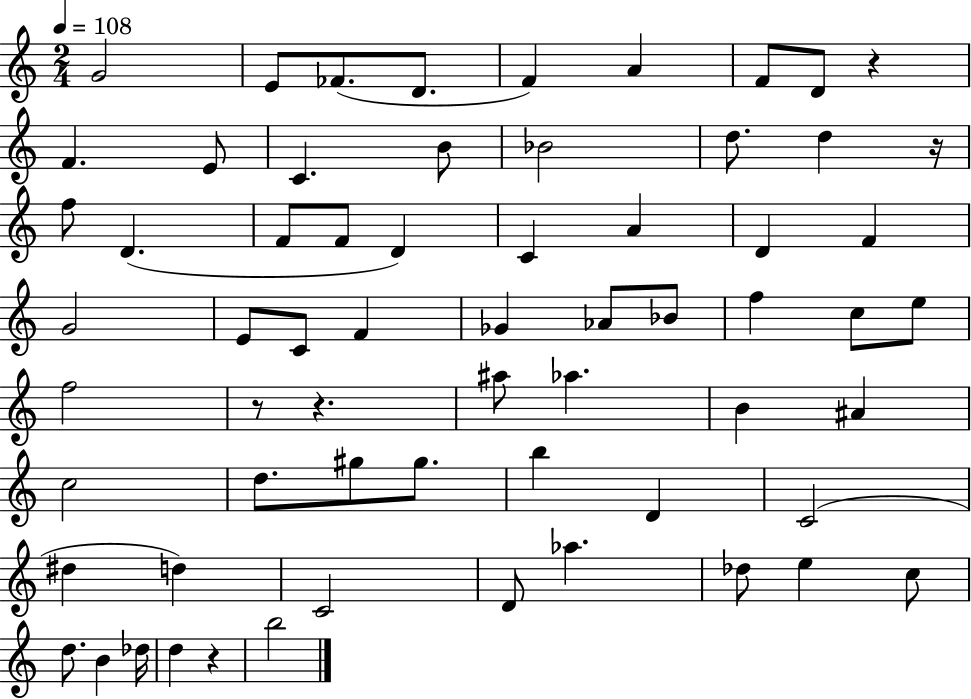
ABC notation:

X:1
T:
M:2/4
L:1/8
Q:1/4=108
K:C
G4 | E (_F3/2 D3/2 | F2) A2 | F D z2 |
F3 E | C3 B | _B4 | d3/2 d2 z/2 |
f (D3 | F F D2) | C2 A2 | D2 F2 |
G4 | E C F2 | _G2 _A _B | f2 c e |
f4 | z z3 | ^a _a3 | B2 ^A2 |
c4 | d3/2 ^g ^g3/2 | b2 D2 | (C4 |
^d2 =d2) | C4 | D _a3 | _d e2 c |
d3/2 B2 _d/2 | d2 z2 | b4 |]